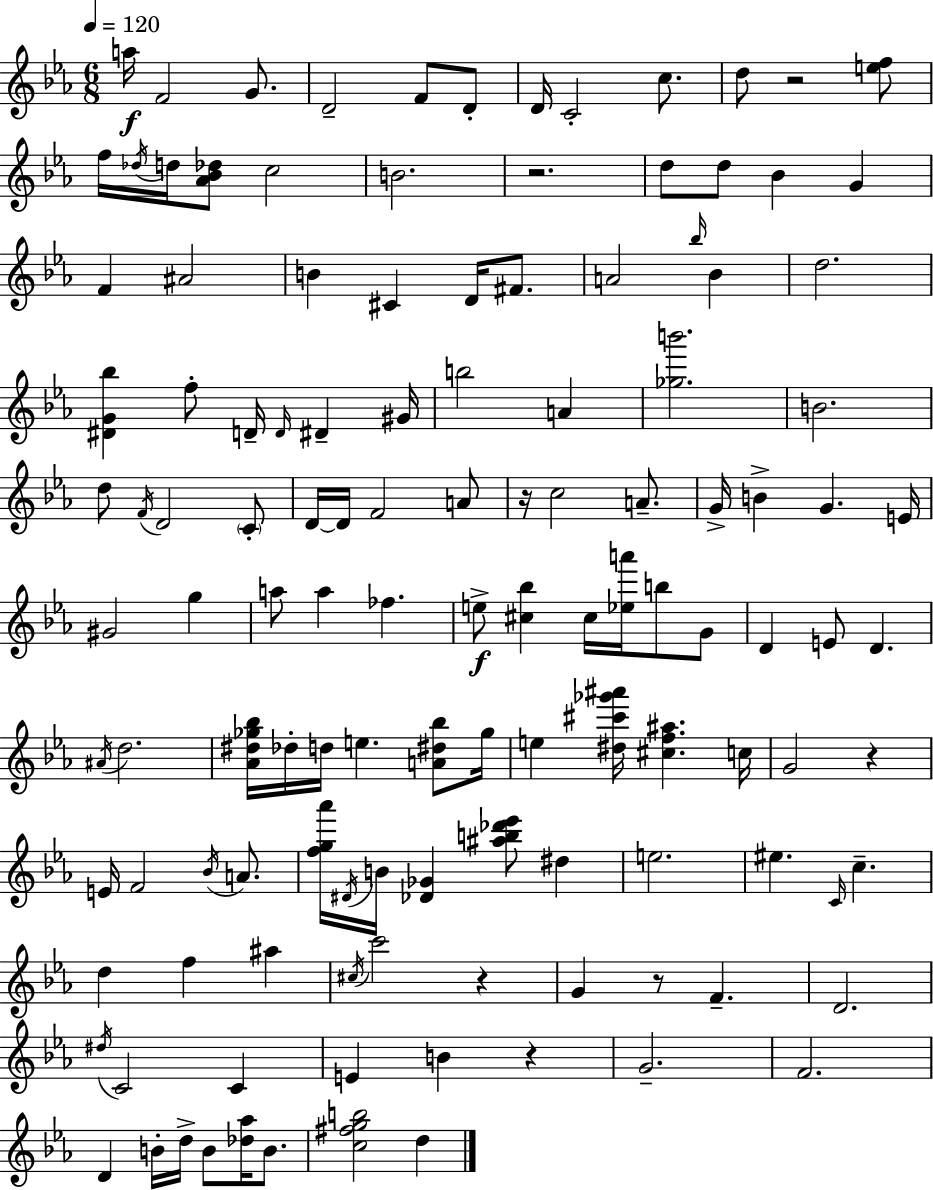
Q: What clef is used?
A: treble